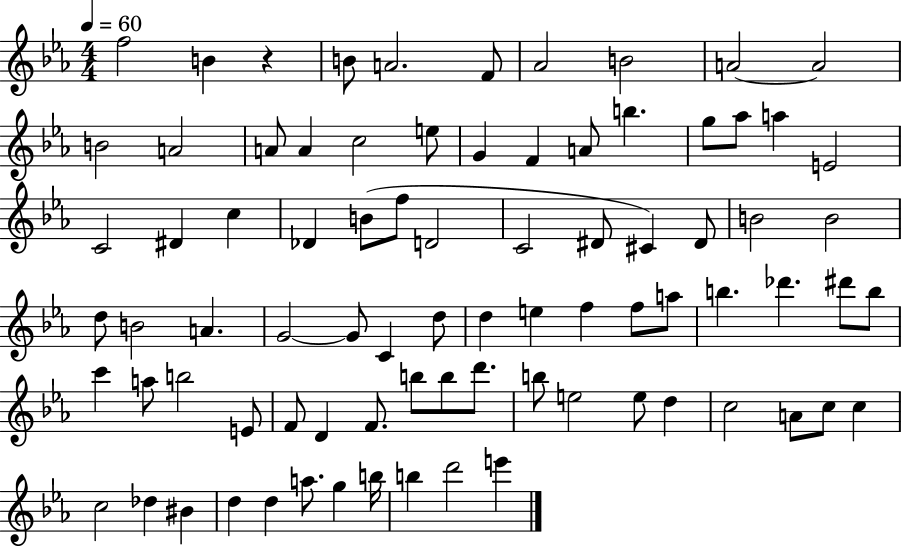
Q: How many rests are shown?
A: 1